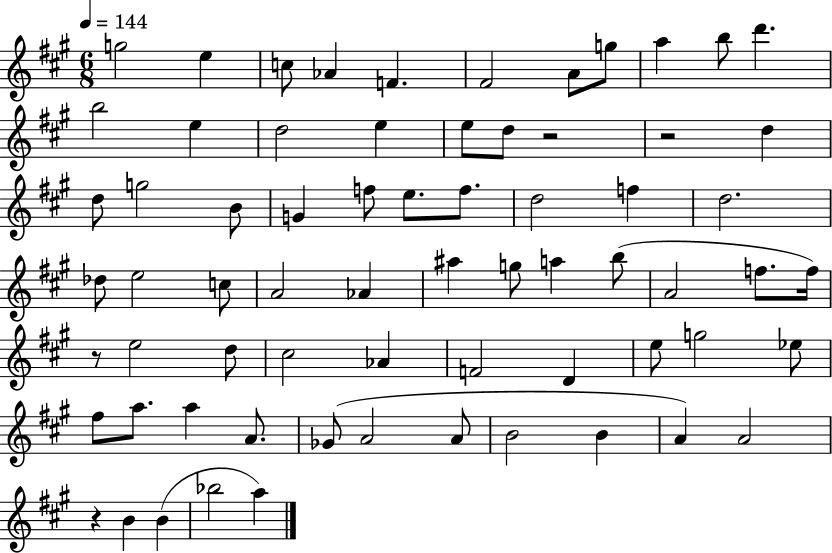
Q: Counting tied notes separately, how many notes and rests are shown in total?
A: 68